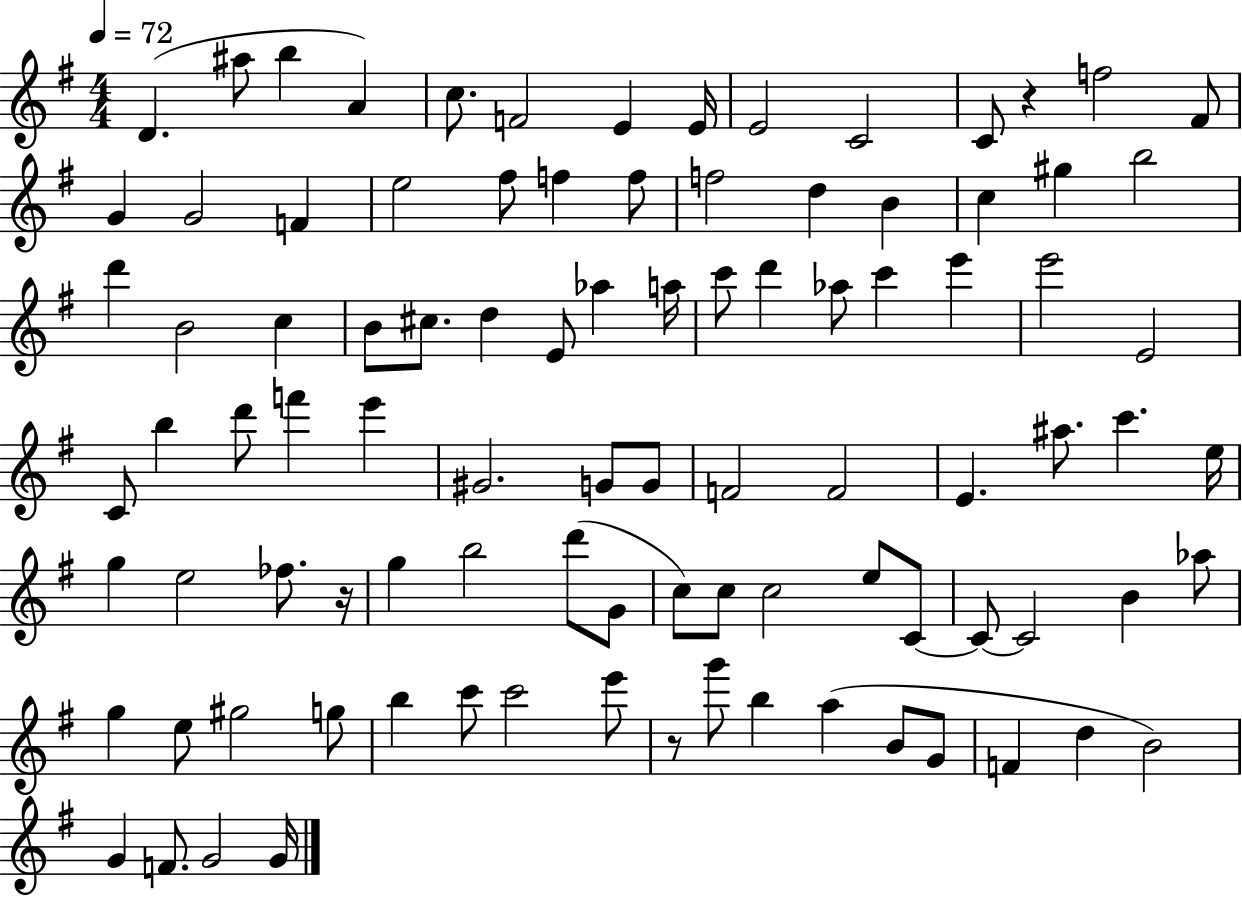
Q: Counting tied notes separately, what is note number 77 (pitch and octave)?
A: B5